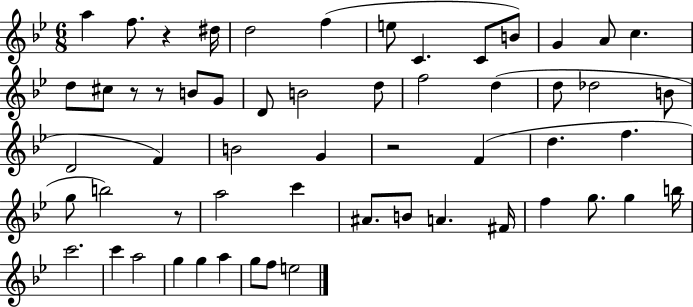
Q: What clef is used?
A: treble